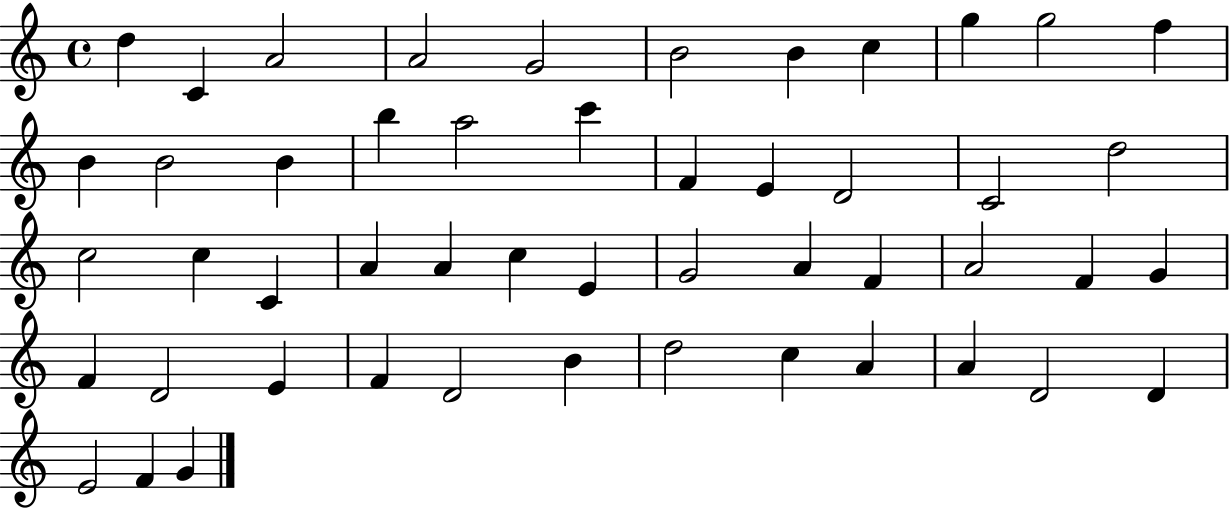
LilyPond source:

{
  \clef treble
  \time 4/4
  \defaultTimeSignature
  \key c \major
  d''4 c'4 a'2 | a'2 g'2 | b'2 b'4 c''4 | g''4 g''2 f''4 | \break b'4 b'2 b'4 | b''4 a''2 c'''4 | f'4 e'4 d'2 | c'2 d''2 | \break c''2 c''4 c'4 | a'4 a'4 c''4 e'4 | g'2 a'4 f'4 | a'2 f'4 g'4 | \break f'4 d'2 e'4 | f'4 d'2 b'4 | d''2 c''4 a'4 | a'4 d'2 d'4 | \break e'2 f'4 g'4 | \bar "|."
}